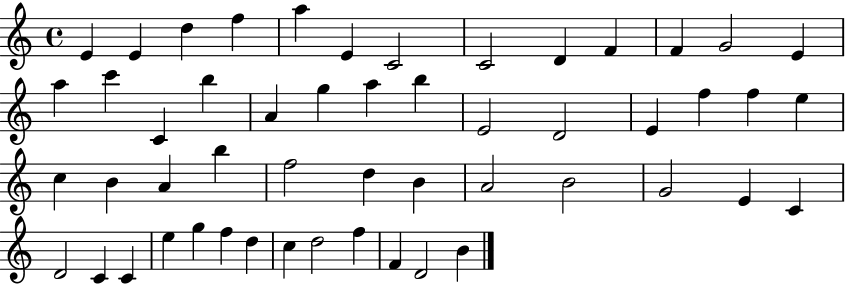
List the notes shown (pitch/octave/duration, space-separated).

E4/q E4/q D5/q F5/q A5/q E4/q C4/h C4/h D4/q F4/q F4/q G4/h E4/q A5/q C6/q C4/q B5/q A4/q G5/q A5/q B5/q E4/h D4/h E4/q F5/q F5/q E5/q C5/q B4/q A4/q B5/q F5/h D5/q B4/q A4/h B4/h G4/h E4/q C4/q D4/h C4/q C4/q E5/q G5/q F5/q D5/q C5/q D5/h F5/q F4/q D4/h B4/q